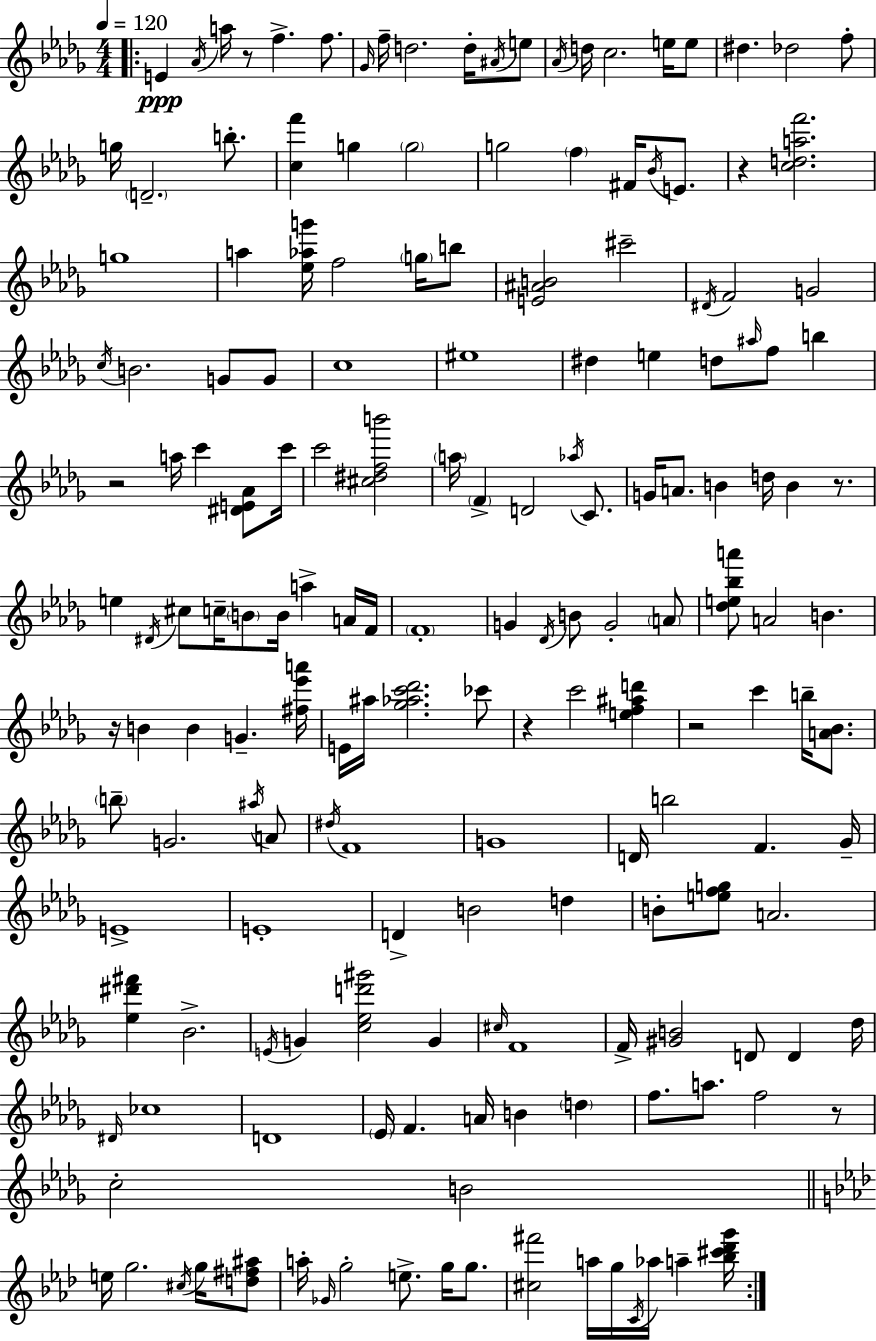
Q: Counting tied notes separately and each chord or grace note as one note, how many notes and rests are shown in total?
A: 172